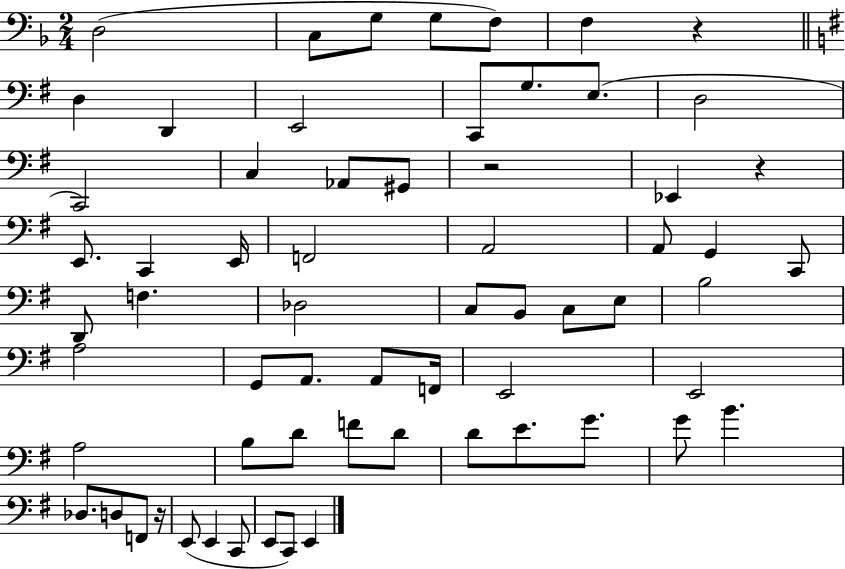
D3/h C3/e G3/e G3/e F3/e F3/q R/q D3/q D2/q E2/h C2/e G3/e. E3/e. D3/h C2/h C3/q Ab2/e G#2/e R/h Eb2/q R/q E2/e. C2/q E2/s F2/h A2/h A2/e G2/q C2/e D2/e F3/q. Db3/h C3/e B2/e C3/e E3/e B3/h A3/h G2/e A2/e. A2/e F2/s E2/h E2/h A3/h B3/e D4/e F4/e D4/e D4/e E4/e. G4/e. G4/e B4/q. Db3/e. D3/e F2/e R/s E2/e E2/q C2/e E2/e C2/e E2/q